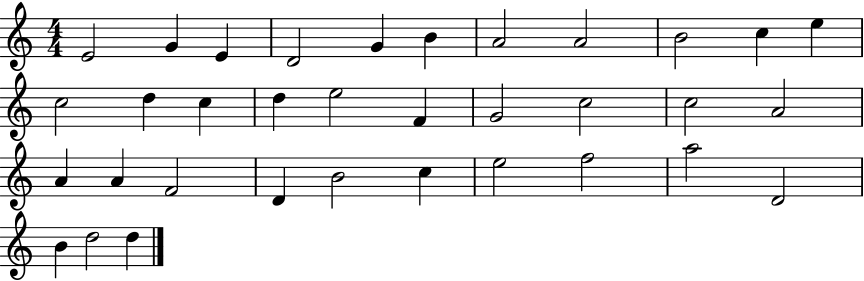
{
  \clef treble
  \numericTimeSignature
  \time 4/4
  \key c \major
  e'2 g'4 e'4 | d'2 g'4 b'4 | a'2 a'2 | b'2 c''4 e''4 | \break c''2 d''4 c''4 | d''4 e''2 f'4 | g'2 c''2 | c''2 a'2 | \break a'4 a'4 f'2 | d'4 b'2 c''4 | e''2 f''2 | a''2 d'2 | \break b'4 d''2 d''4 | \bar "|."
}